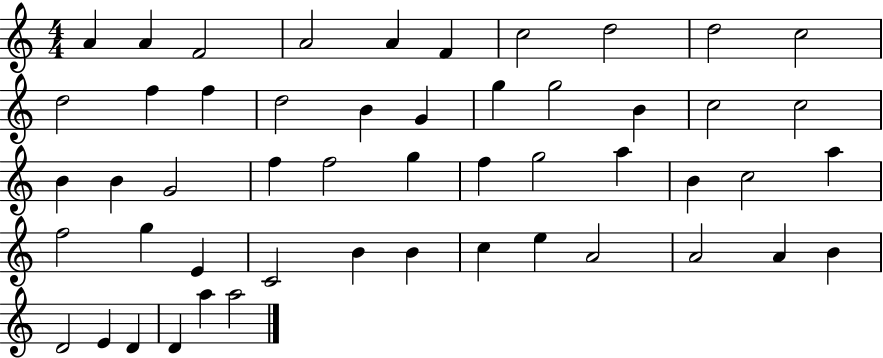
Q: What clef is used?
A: treble